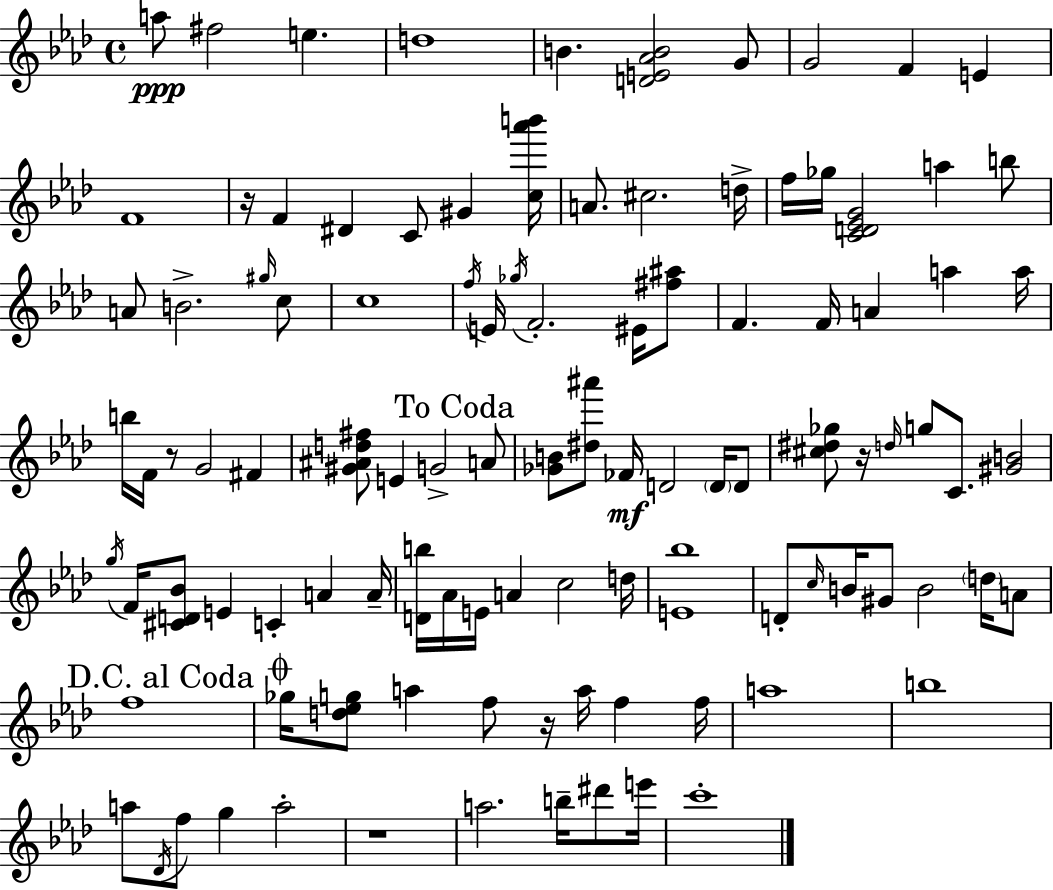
A5/e F#5/h E5/q. D5/w B4/q. [D4,E4,Ab4,B4]/h G4/e G4/h F4/q E4/q F4/w R/s F4/q D#4/q C4/e G#4/q [C5,Ab6,B6]/s A4/e. C#5/h. D5/s F5/s Gb5/s [C4,D4,Eb4,G4]/h A5/q B5/e A4/e B4/h. {G#5/s} C5/e C5/w {F5/s} E4/s {Gb5/s} F4/h. E#4/s [F#5,A#5]/e F4/q. F4/s A4/q A5/q A5/s B5/s F4/s R/e G4/h F#4/q [G#4,A#4,D5,F#5]/e E4/q G4/h A4/e [Gb4,B4]/e [D#5,A#6]/e Fb4/s D4/h D4/s D4/e [C#5,D#5,Gb5]/e R/s {D5/s} G5/e C4/e. [G#4,B4]/h {G5/s} F4/s [C#4,D4,Bb4]/e E4/q C4/q A4/q A4/s [D4,B5]/s Ab4/s E4/s A4/q C5/h D5/s [E4,Bb5]/w D4/e {C5/s} B4/s G#4/e B4/h D5/s A4/e F5/w Gb5/s [D5,Eb5,G5]/e A5/q F5/e R/s A5/s F5/q F5/s A5/w B5/w A5/e {Db4/s} F5/e G5/q A5/h R/w A5/h. B5/s D#6/e E6/s C6/w